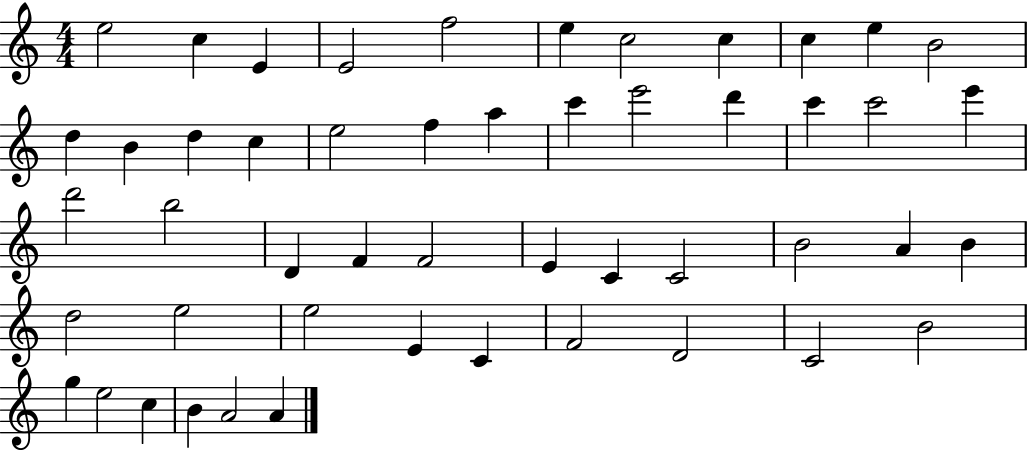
{
  \clef treble
  \numericTimeSignature
  \time 4/4
  \key c \major
  e''2 c''4 e'4 | e'2 f''2 | e''4 c''2 c''4 | c''4 e''4 b'2 | \break d''4 b'4 d''4 c''4 | e''2 f''4 a''4 | c'''4 e'''2 d'''4 | c'''4 c'''2 e'''4 | \break d'''2 b''2 | d'4 f'4 f'2 | e'4 c'4 c'2 | b'2 a'4 b'4 | \break d''2 e''2 | e''2 e'4 c'4 | f'2 d'2 | c'2 b'2 | \break g''4 e''2 c''4 | b'4 a'2 a'4 | \bar "|."
}